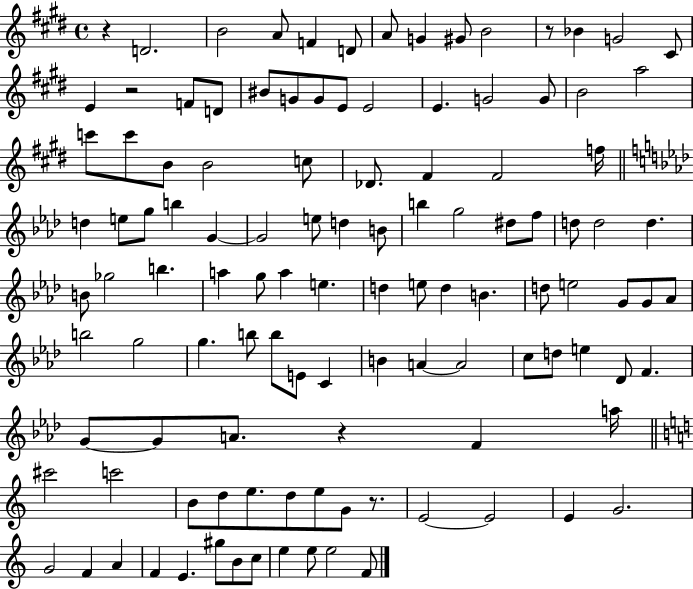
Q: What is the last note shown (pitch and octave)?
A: F4